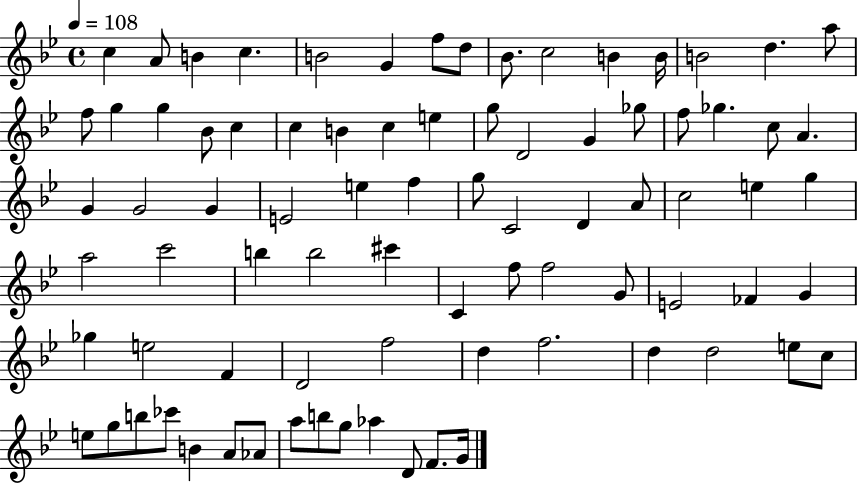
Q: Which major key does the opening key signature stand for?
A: Bb major